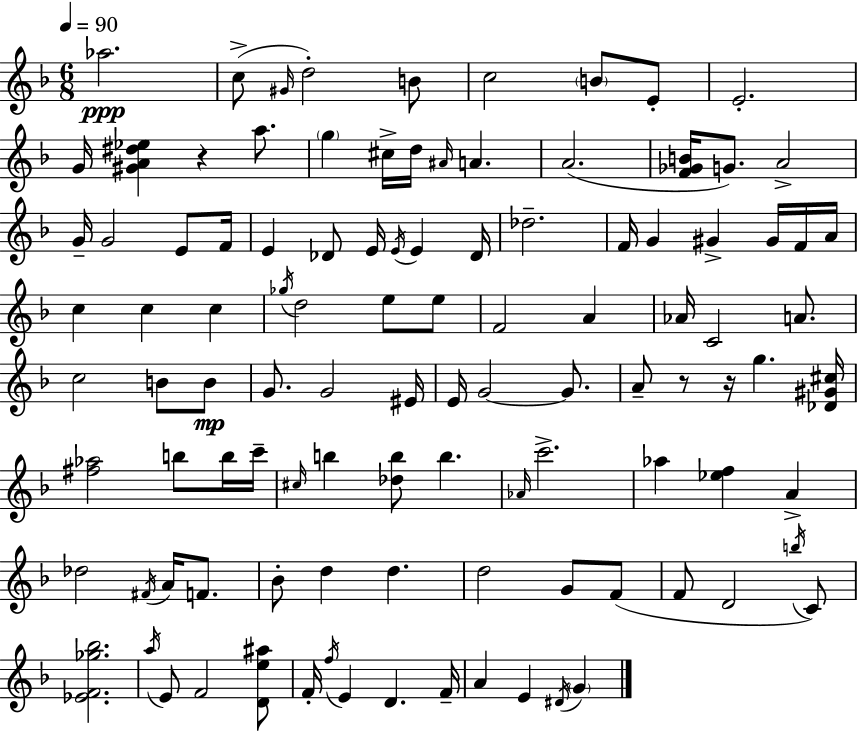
{
  \clef treble
  \numericTimeSignature
  \time 6/8
  \key f \major
  \tempo 4 = 90
  aes''2.\ppp | c''8->( \grace { gis'16 } d''2-.) b'8 | c''2 \parenthesize b'8 e'8-. | e'2.-. | \break g'16 <gis' a' dis'' ees''>4 r4 a''8. | \parenthesize g''4 cis''16-> d''16 \grace { ais'16 } a'4. | a'2.( | <f' ges' b'>16 g'8.) a'2-> | \break g'16-- g'2 e'8 f'16 | e'4 des'8 e'16 \acciaccatura { e'16 } e'4 des'16 | des''2.-- | f'16 g'4 gis'4-> gis'16 f'16 a'16 | \break c''4 c''4 c''4 | \acciaccatura { ges''16 } d''2 e''8 e''8 | f'2 a'4 | aes'16 c'2 a'8. | \break c''2 b'8 b'8\mp | g'8. g'2 eis'16 | e'16 g'2~ g'8. | a'8-- r8 r16 g''4. <des' gis' cis''>16 | \break <fis'' aes''>2 b''8 b''16 c'''16-- | \grace { cis''16 } b''4 <des'' b''>8 b''4. | \grace { aes'16 } c'''2.-> | aes''4 <ees'' f''>4 a'4-> | \break des''2 \acciaccatura { fis'16 } a'16 f'8. | bes'8-. d''4 d''4. | d''2 g'8 f'8( | f'8 d'2 \acciaccatura { b''16 } c'8) | \break <ees' f' ges'' bes''>2. | \acciaccatura { a''16 } e'8 f'2 <d' e'' ais''>8 | f'16-. \acciaccatura { f''16 } e'4 d'4. f'16-- | a'4 e'4 \acciaccatura { dis'16 } \parenthesize g'4 | \break \bar "|."
}